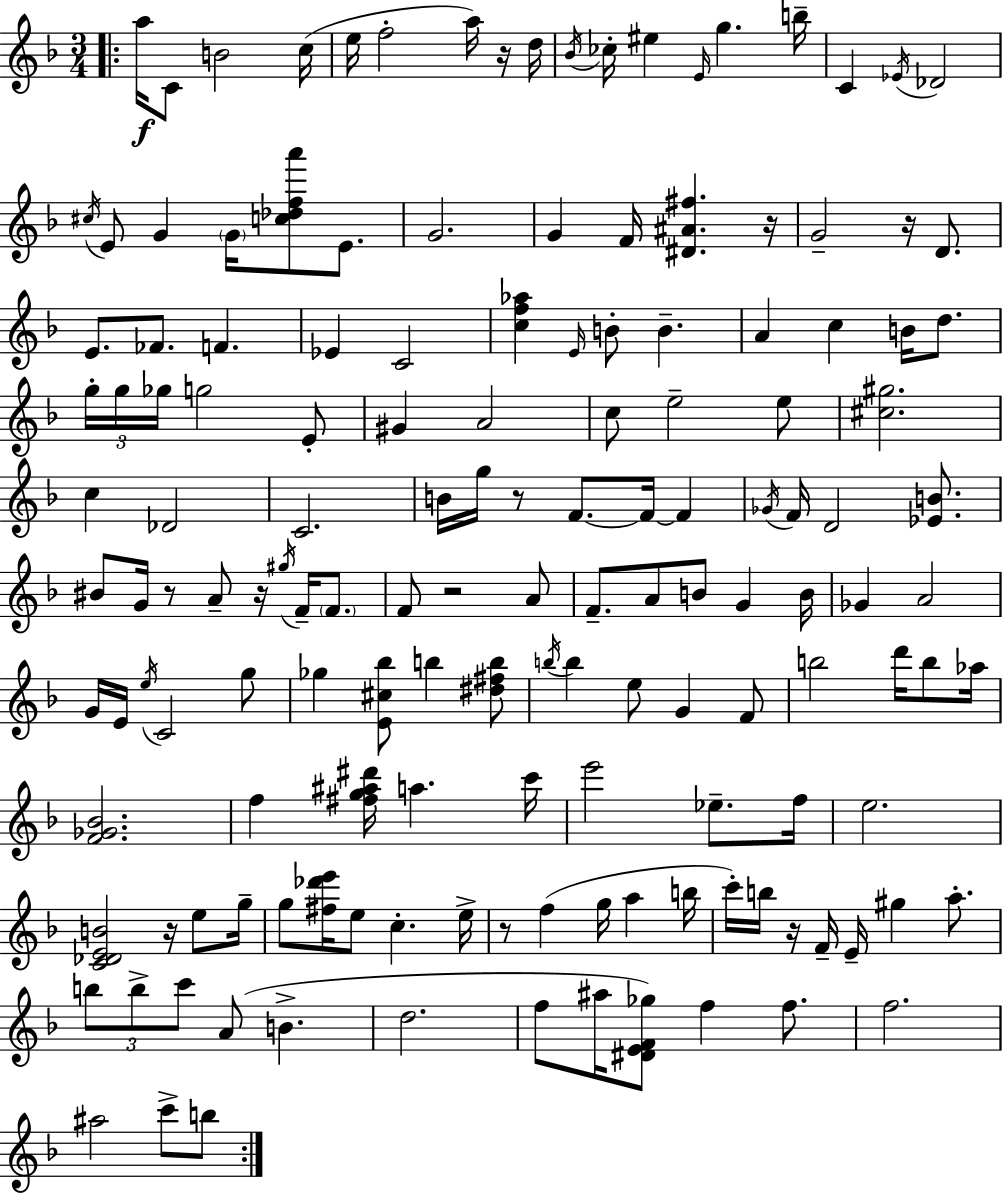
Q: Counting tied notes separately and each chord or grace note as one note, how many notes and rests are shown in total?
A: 150